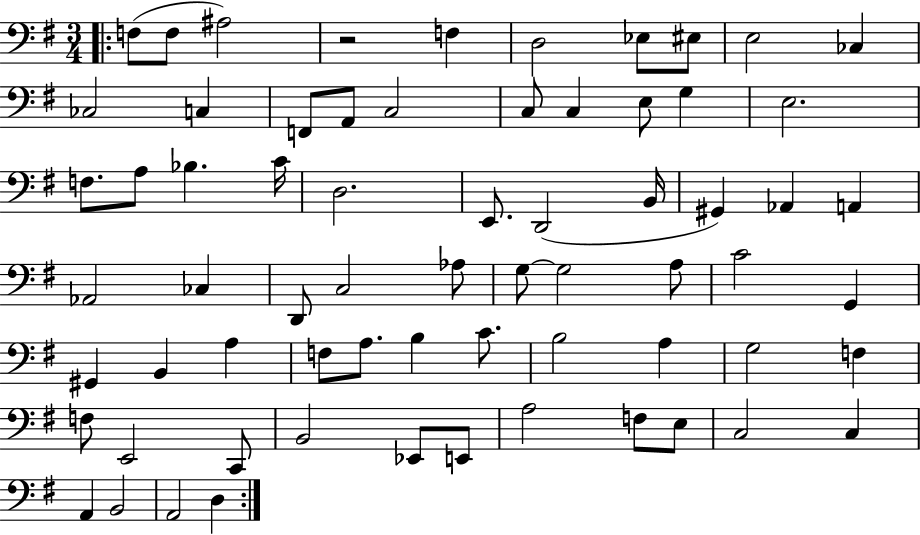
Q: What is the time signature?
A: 3/4